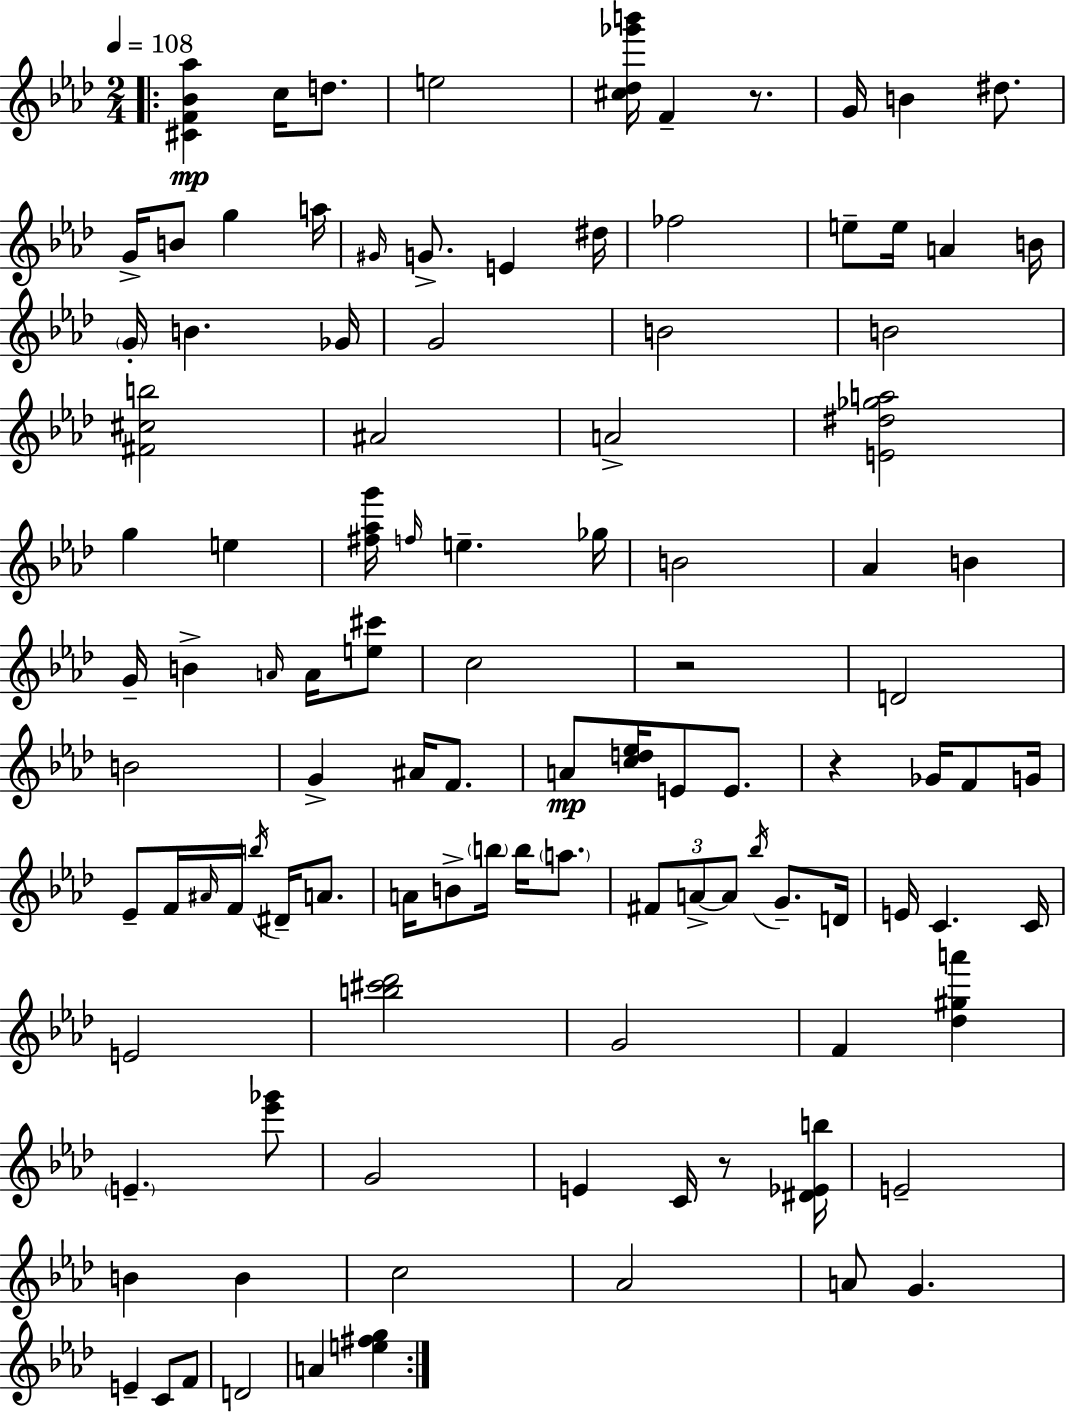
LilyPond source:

{
  \clef treble
  \numericTimeSignature
  \time 2/4
  \key f \minor
  \tempo 4 = 108
  \repeat volta 2 { \bar ".|:" <cis' f' bes' aes''>4\mp c''16 d''8. | e''2 | <cis'' des'' ges''' b'''>16 f'4-- r8. | g'16 b'4 dis''8. | \break g'16-> b'8 g''4 a''16 | \grace { gis'16 } g'8.-> e'4 dis''16 | fes''2 | e''8-- e''16 a'4 b'16 | \break \parenthesize g'16-. b'4. ges'16 | g'2 | b'2 | b'2 | \break <fis' cis'' b''>2 | ais'2 | a'2-> | <e' dis'' ges'' a''>2 | \break g''4 e''4 | <fis'' aes'' g'''>16 \grace { f''16 } e''4.-- ges''16 | b'2 | aes'4 b'4 | \break g'16-- b'4-> \grace { a'16 } a'16 <e'' cis'''>8 | c''2 | r2 | d'2 | \break b'2 | g'4-> ais'16 f'8. | a'8\mp <c'' d'' ees''>16 e'8 e'8. | r4 ges'16 f'8 g'16 | \break ees'8-- f'16 \grace { ais'16 } f'16 \acciaccatura { b''16 } dis'16-- a'8. | a'16 b'8-> \parenthesize b''16 b''16 \parenthesize a''8. | \tuplet 3/2 { fis'8 a'8->~ a'8 } \acciaccatura { bes''16 } g'8.-- d'16 | e'16 c'4. c'16 | \break e'2 | <b'' cis''' des'''>2 | g'2 | f'4 <des'' gis'' a'''>4 | \break \parenthesize e'4.-- <ees''' ges'''>8 | g'2 | e'4 c'16 r8 <dis' ees' b''>16 | e'2-- | \break b'4 b'4 | c''2 | aes'2 | a'8 g'4. | \break e'4-- c'8 f'8 | d'2 | a'4 <e'' fis'' g''>4 | }
}